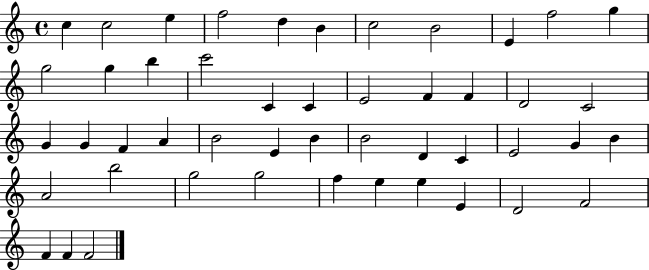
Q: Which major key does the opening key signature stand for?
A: C major